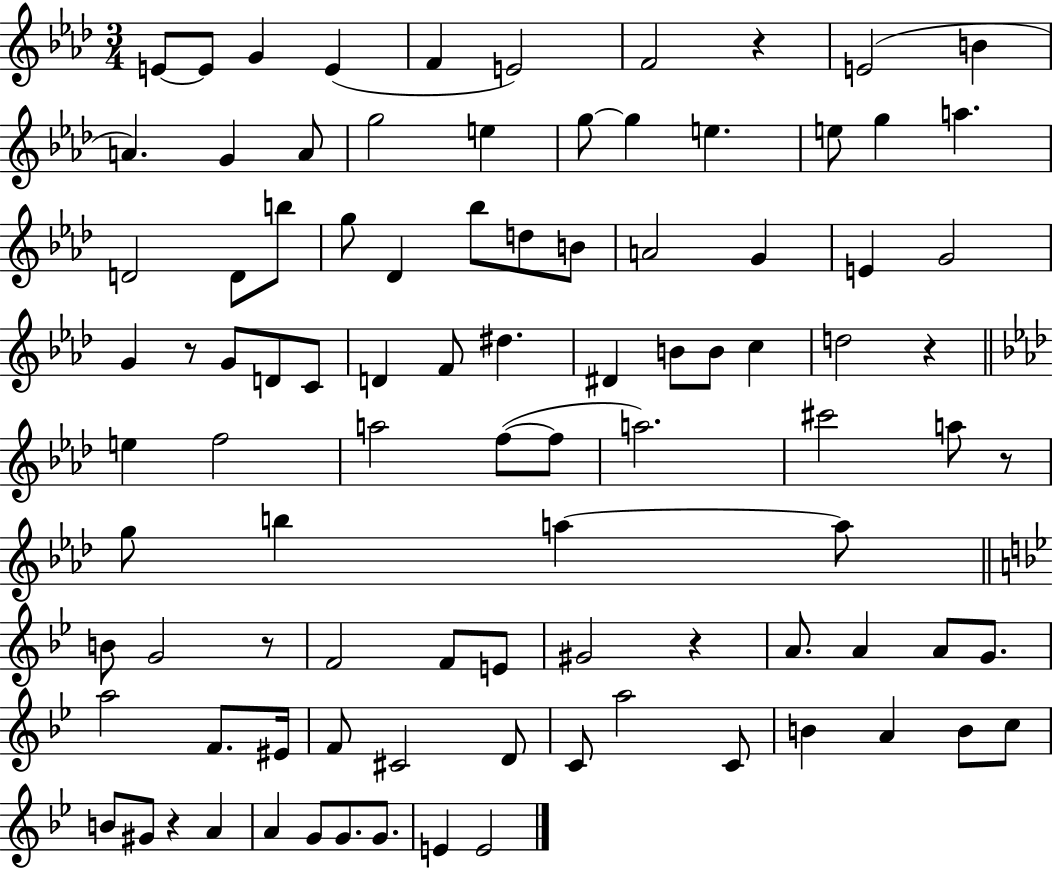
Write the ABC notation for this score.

X:1
T:
M:3/4
L:1/8
K:Ab
=E- =E G2 (=E2 | F2 =E4) | F4 z2 | (=E4 =B2 |
=A3) G2 =A | g4 =e2 | g- g2 =e3 | =e g2 =a3 |
=D4 =D =b | g D2 b =d =B | =A4 G2 | =E2 G4 |
G2 z G =D C | =D2 F ^d3 | ^D2 =B =B c2 | =d4 z2 ||
K:Fm
=e2 f4 | =a4 (f- f | =a6) | ^c'4 =a z |
g =b2 =a2- =a ||
K:Bb
=B G4 z | F4 F =E | ^G4 z2 | A3/2 A2 A G3/2 |
a4 F3/2 ^E/2 | F ^C4 D | C a4 C | =B2 A2 =B c |
=B ^G z2 A2 | A2 G G3/2 G3/2 | =E2 =E4 |]